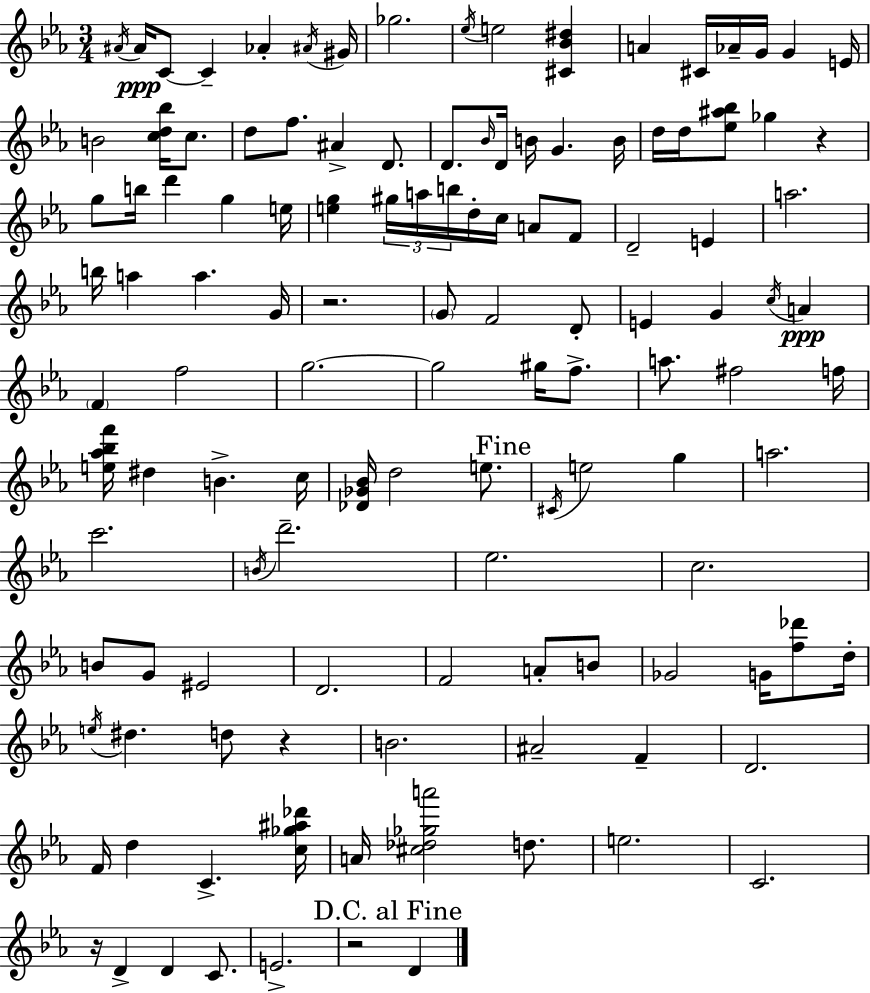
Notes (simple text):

{A#4/s} A#4/s C4/e C4/q Ab4/q {A#4/s} G#4/s Gb5/h. {Eb5/s} E5/h [C#4,Bb4,D#5]/q A4/q C#4/s Ab4/s G4/s G4/q E4/s B4/h [C5,D5,Bb5]/s C5/e. D5/e F5/e. A#4/q D4/e. D4/e. {Bb4/s} D4/s B4/s G4/q. B4/s D5/s D5/s [Eb5,A#5,Bb5]/e Gb5/q R/q G5/e B5/s D6/q G5/q E5/s [E5,G5]/q 3(G#5/s A5/s B5/s) D5/s C5/s A4/e F4/e D4/h E4/q A5/h. B5/s A5/q A5/q. G4/s R/h. G4/e F4/h D4/e E4/q G4/q {C5/s} A4/q F4/q F5/h G5/h. G5/h G#5/s F5/e. A5/e. F#5/h F5/s [E5,Ab5,Bb5,F6]/s D#5/q B4/q. C5/s [Db4,Gb4,Bb4]/s D5/h E5/e. {C#4/s} E5/h G5/q A5/h. C6/h. {B4/s} D6/h. Eb5/h. C5/h. B4/e G4/e E#4/h D4/h. F4/h A4/e B4/e Gb4/h G4/s [F5,Db6]/e D5/s {E5/s} D#5/q. D5/e R/q B4/h. A#4/h F4/q D4/h. F4/s D5/q C4/q. [C5,Gb5,A#5,Db6]/s A4/s [C#5,Db5,Gb5,A6]/h D5/e. E5/h. C4/h. R/s D4/q D4/q C4/e. E4/h. R/h D4/q